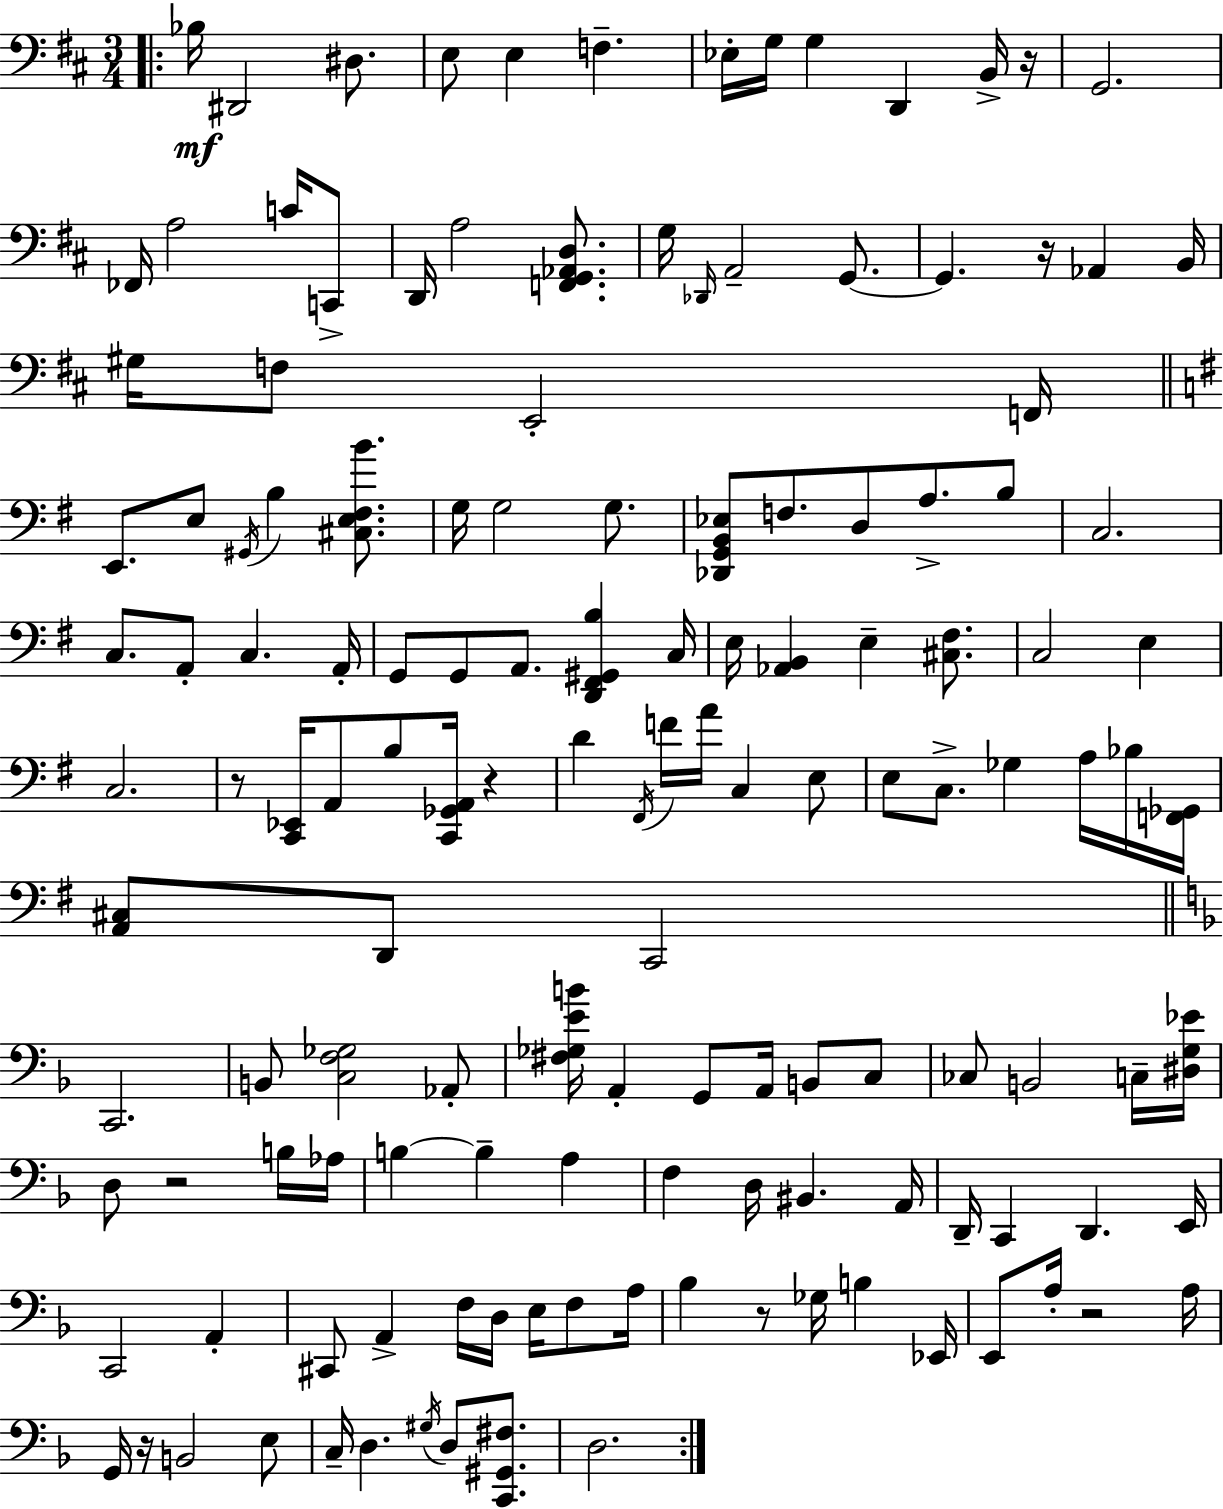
Bb3/s D#2/h D#3/e. E3/e E3/q F3/q. Eb3/s G3/s G3/q D2/q B2/s R/s G2/h. Fb2/s A3/h C4/s C2/e D2/s A3/h [F2,G2,Ab2,D3]/e. G3/s {Db2/s} A2/h G2/e. G2/q. R/s Ab2/q B2/s G#3/s F3/e E2/h F2/s E2/e. E3/e {G#2/s} B3/q [C#3,E3,F#3,B4]/e. G3/s G3/h G3/e. [Db2,G2,B2,Eb3]/e F3/e. D3/e A3/e. B3/e C3/h. C3/e. A2/e C3/q. A2/s G2/e G2/e A2/e. [D2,F#2,G#2,B3]/q C3/s E3/s [Ab2,B2]/q E3/q [C#3,F#3]/e. C3/h E3/q C3/h. R/e [C2,Eb2]/s A2/e B3/e [C2,Gb2,A2]/s R/q D4/q {F#2/s} F4/s A4/s C3/q E3/e E3/e C3/e. Gb3/q A3/s Bb3/s [F2,Gb2]/s [A2,C#3]/e D2/e C2/h C2/h. B2/e [C3,F3,Gb3]/h Ab2/e [F#3,Gb3,E4,B4]/s A2/q G2/e A2/s B2/e C3/e Cb3/e B2/h C3/s [D#3,G3,Eb4]/s D3/e R/h B3/s Ab3/s B3/q B3/q A3/q F3/q D3/s B#2/q. A2/s D2/s C2/q D2/q. E2/s C2/h A2/q C#2/e A2/q F3/s D3/s E3/s F3/e A3/s Bb3/q R/e Gb3/s B3/q Eb2/s E2/e A3/s R/h A3/s G2/s R/s B2/h E3/e C3/s D3/q. {G#3/s} D3/e [C2,G#2,F#3]/e. D3/h.